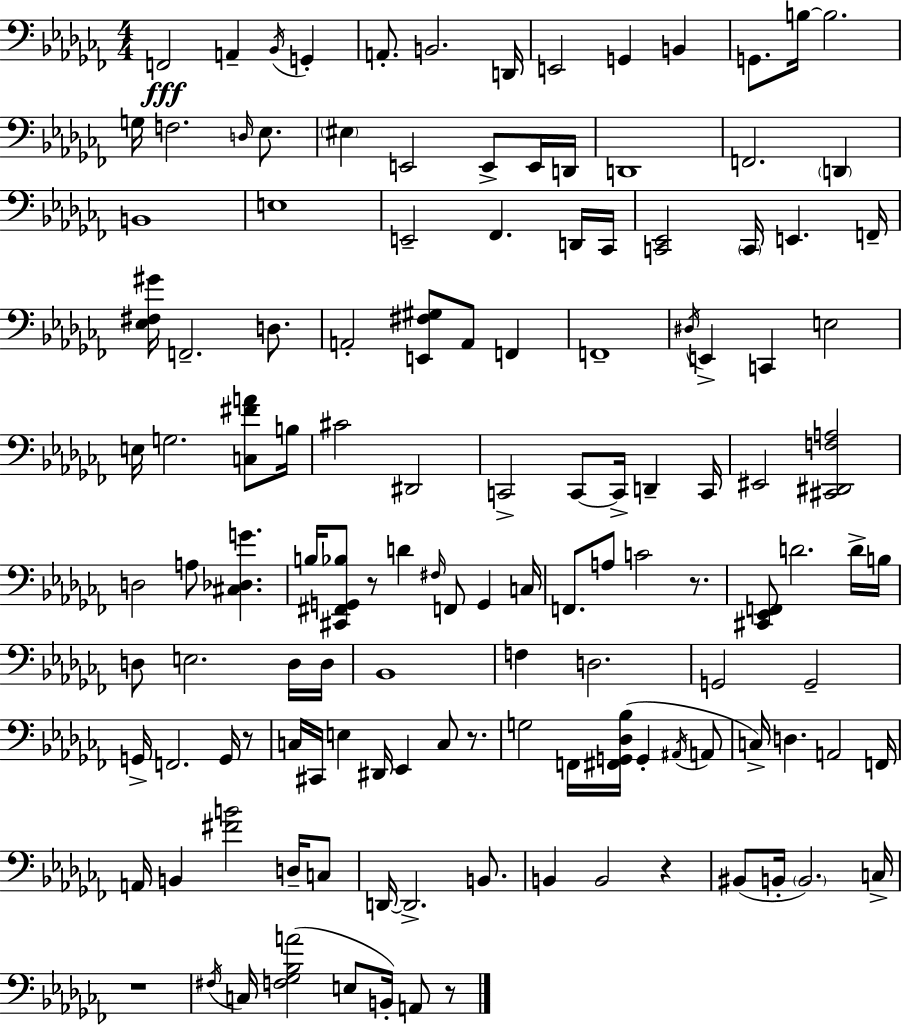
F2/h A2/q {Bb2/s} G2/q A2/e. B2/h. D2/s E2/h G2/q B2/q G2/e. B3/s B3/h. G3/s F3/h. {D3/s} Eb3/e. E#3/q E2/h E2/e E2/s D2/s D2/w F2/h. D2/q B2/w E3/w E2/h Fb2/q. D2/s Cb2/s [C2,Eb2]/h C2/s E2/q. F2/s [Eb3,F#3,G#4]/s F2/h. D3/e. A2/h [E2,F#3,G#3]/e A2/e F2/q F2/w {D#3/s} E2/q C2/q E3/h E3/s G3/h. [C3,F#4,A4]/e B3/s C#4/h D#2/h C2/h C2/e C2/s D2/q C2/s E#2/h [C#2,D#2,F3,A3]/h D3/h A3/e [C#3,Db3,G4]/q. B3/s [C#2,F#2,G2,Bb3]/e R/e D4/q {F#3/s} F2/e G2/q C3/s F2/e. A3/e C4/h R/e. [C#2,Eb2,F2]/e D4/h. D4/s B3/s D3/e E3/h. D3/s D3/s Bb2/w F3/q D3/h. G2/h G2/h G2/s F2/h. G2/s R/e C3/s C#2/s E3/q D#2/s Eb2/q C3/e R/e. G3/h F2/s [F#2,G2,Db3,Bb3]/s G2/q {A#2/s} A2/e C3/s D3/q. A2/h F2/s A2/s B2/q [F#4,B4]/h D3/s C3/e D2/s D2/h. B2/e. B2/q B2/h R/q B#2/e B2/s B2/h. C3/s R/w {F#3/s} C3/s [F3,Gb3,Bb3,A4]/h E3/e B2/s A2/e R/e